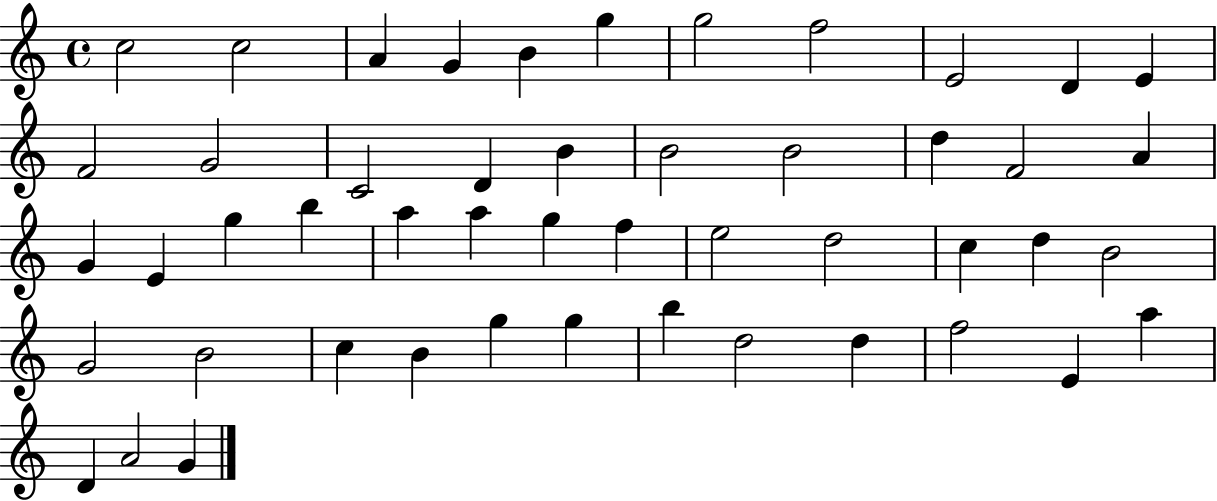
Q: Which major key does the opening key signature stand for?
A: C major